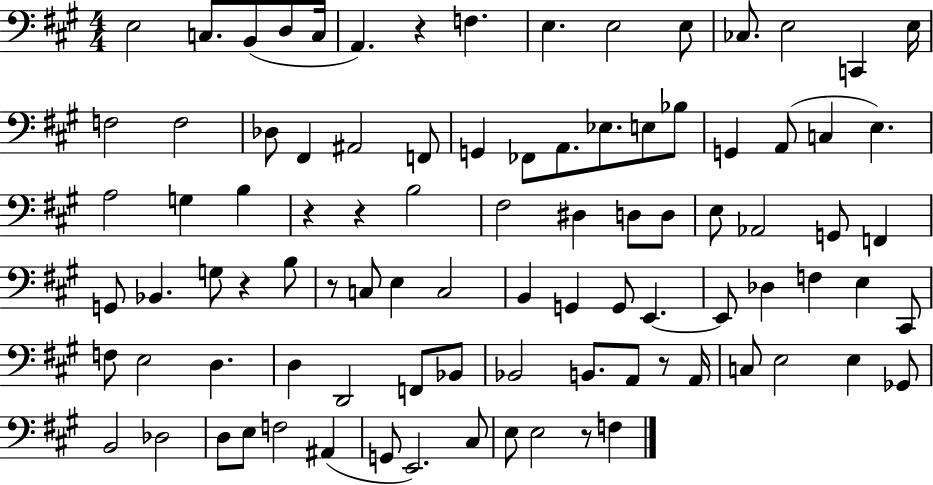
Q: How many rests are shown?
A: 7